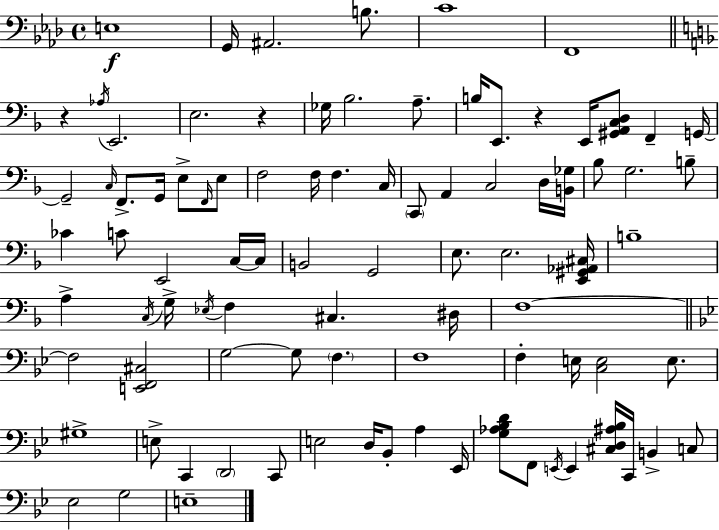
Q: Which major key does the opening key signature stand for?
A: Ab major